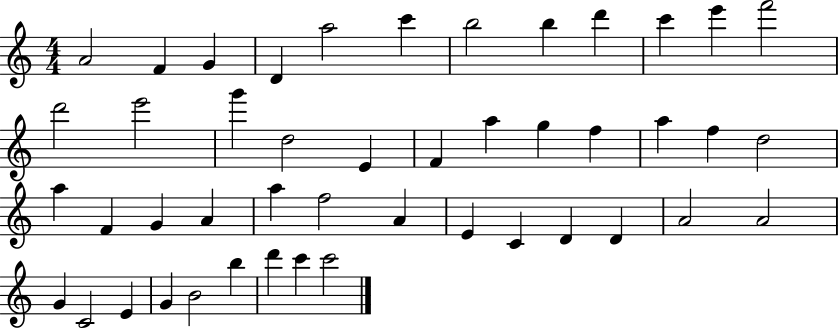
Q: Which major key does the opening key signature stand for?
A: C major